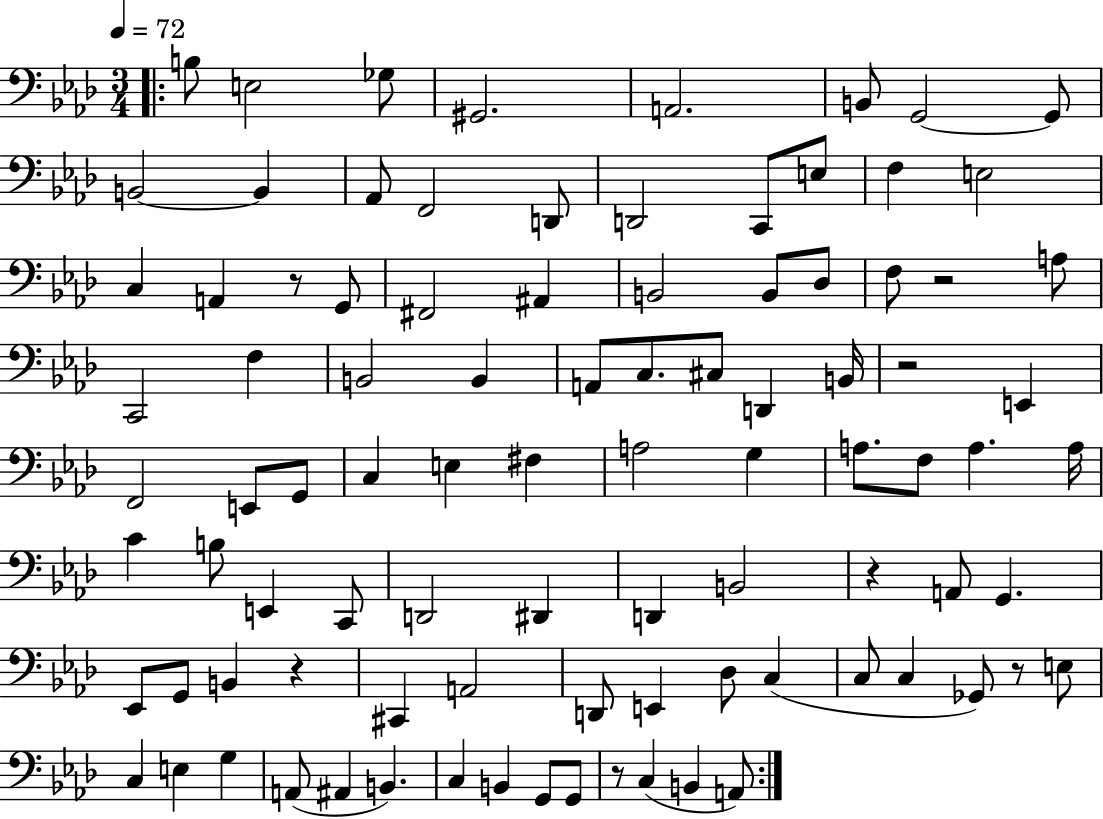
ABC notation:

X:1
T:
M:3/4
L:1/8
Q:1/4=72
K:Ab clef=bass
|: =B, =E,4 _G, | ^G,,6 | =A,,6 | =B,, G,,4- G,, |
=B,,4- =B,,2 | A,, F,,4 =D,, | =D,,4 C,, =E, | F,2 =E,4 |
C,2 =A,,2 z G,, | ^F,,4 ^A,,2 | =B,,4 =B,, D, | F, z4 =A, |
C,,4 F,2 | =B,,4 =B,,2 | =A,, C,3/2 ^C, =D,,2 =B,,/2 | z4 =E,,2 |
F,,4 =E,, G,, | C,2 =E,2 ^F,2 | =A,4 G,2 | =A,3/2 F, =A,3 =A,/2 |
C2 =B, =E,,2 C,, | =D,,4 ^D,,2 | =D,,2 =B,,4 | z2 =A,, G,,3 |
E,, G,, =B,,2 z2 | ^C,,2 =A,,4 | =D,, =E,,2 _D, (C,2 | C, C,2 _G,,) z =E, |
C,2 =E,2 G,2 | (=A,, ^A,,2 =B,,3) | C,2 =B,,2 G,, G,, | z (C,2 =B,,2 =A,,) :|